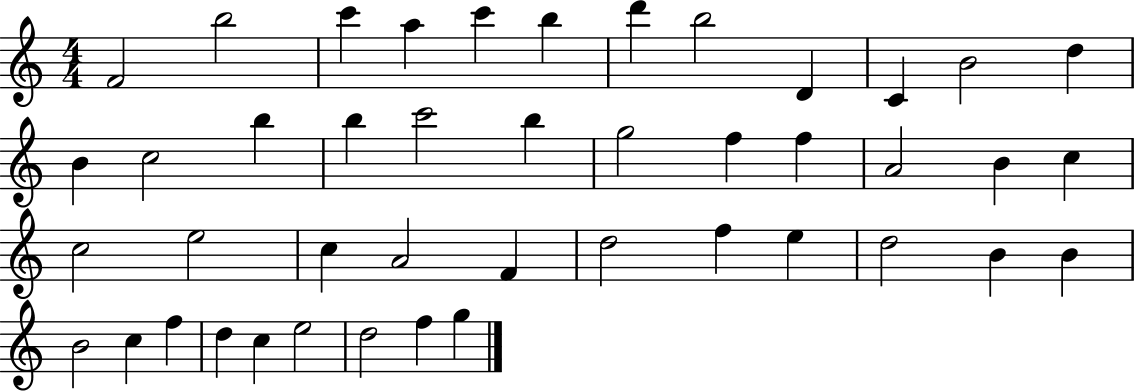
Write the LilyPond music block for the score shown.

{
  \clef treble
  \numericTimeSignature
  \time 4/4
  \key c \major
  f'2 b''2 | c'''4 a''4 c'''4 b''4 | d'''4 b''2 d'4 | c'4 b'2 d''4 | \break b'4 c''2 b''4 | b''4 c'''2 b''4 | g''2 f''4 f''4 | a'2 b'4 c''4 | \break c''2 e''2 | c''4 a'2 f'4 | d''2 f''4 e''4 | d''2 b'4 b'4 | \break b'2 c''4 f''4 | d''4 c''4 e''2 | d''2 f''4 g''4 | \bar "|."
}